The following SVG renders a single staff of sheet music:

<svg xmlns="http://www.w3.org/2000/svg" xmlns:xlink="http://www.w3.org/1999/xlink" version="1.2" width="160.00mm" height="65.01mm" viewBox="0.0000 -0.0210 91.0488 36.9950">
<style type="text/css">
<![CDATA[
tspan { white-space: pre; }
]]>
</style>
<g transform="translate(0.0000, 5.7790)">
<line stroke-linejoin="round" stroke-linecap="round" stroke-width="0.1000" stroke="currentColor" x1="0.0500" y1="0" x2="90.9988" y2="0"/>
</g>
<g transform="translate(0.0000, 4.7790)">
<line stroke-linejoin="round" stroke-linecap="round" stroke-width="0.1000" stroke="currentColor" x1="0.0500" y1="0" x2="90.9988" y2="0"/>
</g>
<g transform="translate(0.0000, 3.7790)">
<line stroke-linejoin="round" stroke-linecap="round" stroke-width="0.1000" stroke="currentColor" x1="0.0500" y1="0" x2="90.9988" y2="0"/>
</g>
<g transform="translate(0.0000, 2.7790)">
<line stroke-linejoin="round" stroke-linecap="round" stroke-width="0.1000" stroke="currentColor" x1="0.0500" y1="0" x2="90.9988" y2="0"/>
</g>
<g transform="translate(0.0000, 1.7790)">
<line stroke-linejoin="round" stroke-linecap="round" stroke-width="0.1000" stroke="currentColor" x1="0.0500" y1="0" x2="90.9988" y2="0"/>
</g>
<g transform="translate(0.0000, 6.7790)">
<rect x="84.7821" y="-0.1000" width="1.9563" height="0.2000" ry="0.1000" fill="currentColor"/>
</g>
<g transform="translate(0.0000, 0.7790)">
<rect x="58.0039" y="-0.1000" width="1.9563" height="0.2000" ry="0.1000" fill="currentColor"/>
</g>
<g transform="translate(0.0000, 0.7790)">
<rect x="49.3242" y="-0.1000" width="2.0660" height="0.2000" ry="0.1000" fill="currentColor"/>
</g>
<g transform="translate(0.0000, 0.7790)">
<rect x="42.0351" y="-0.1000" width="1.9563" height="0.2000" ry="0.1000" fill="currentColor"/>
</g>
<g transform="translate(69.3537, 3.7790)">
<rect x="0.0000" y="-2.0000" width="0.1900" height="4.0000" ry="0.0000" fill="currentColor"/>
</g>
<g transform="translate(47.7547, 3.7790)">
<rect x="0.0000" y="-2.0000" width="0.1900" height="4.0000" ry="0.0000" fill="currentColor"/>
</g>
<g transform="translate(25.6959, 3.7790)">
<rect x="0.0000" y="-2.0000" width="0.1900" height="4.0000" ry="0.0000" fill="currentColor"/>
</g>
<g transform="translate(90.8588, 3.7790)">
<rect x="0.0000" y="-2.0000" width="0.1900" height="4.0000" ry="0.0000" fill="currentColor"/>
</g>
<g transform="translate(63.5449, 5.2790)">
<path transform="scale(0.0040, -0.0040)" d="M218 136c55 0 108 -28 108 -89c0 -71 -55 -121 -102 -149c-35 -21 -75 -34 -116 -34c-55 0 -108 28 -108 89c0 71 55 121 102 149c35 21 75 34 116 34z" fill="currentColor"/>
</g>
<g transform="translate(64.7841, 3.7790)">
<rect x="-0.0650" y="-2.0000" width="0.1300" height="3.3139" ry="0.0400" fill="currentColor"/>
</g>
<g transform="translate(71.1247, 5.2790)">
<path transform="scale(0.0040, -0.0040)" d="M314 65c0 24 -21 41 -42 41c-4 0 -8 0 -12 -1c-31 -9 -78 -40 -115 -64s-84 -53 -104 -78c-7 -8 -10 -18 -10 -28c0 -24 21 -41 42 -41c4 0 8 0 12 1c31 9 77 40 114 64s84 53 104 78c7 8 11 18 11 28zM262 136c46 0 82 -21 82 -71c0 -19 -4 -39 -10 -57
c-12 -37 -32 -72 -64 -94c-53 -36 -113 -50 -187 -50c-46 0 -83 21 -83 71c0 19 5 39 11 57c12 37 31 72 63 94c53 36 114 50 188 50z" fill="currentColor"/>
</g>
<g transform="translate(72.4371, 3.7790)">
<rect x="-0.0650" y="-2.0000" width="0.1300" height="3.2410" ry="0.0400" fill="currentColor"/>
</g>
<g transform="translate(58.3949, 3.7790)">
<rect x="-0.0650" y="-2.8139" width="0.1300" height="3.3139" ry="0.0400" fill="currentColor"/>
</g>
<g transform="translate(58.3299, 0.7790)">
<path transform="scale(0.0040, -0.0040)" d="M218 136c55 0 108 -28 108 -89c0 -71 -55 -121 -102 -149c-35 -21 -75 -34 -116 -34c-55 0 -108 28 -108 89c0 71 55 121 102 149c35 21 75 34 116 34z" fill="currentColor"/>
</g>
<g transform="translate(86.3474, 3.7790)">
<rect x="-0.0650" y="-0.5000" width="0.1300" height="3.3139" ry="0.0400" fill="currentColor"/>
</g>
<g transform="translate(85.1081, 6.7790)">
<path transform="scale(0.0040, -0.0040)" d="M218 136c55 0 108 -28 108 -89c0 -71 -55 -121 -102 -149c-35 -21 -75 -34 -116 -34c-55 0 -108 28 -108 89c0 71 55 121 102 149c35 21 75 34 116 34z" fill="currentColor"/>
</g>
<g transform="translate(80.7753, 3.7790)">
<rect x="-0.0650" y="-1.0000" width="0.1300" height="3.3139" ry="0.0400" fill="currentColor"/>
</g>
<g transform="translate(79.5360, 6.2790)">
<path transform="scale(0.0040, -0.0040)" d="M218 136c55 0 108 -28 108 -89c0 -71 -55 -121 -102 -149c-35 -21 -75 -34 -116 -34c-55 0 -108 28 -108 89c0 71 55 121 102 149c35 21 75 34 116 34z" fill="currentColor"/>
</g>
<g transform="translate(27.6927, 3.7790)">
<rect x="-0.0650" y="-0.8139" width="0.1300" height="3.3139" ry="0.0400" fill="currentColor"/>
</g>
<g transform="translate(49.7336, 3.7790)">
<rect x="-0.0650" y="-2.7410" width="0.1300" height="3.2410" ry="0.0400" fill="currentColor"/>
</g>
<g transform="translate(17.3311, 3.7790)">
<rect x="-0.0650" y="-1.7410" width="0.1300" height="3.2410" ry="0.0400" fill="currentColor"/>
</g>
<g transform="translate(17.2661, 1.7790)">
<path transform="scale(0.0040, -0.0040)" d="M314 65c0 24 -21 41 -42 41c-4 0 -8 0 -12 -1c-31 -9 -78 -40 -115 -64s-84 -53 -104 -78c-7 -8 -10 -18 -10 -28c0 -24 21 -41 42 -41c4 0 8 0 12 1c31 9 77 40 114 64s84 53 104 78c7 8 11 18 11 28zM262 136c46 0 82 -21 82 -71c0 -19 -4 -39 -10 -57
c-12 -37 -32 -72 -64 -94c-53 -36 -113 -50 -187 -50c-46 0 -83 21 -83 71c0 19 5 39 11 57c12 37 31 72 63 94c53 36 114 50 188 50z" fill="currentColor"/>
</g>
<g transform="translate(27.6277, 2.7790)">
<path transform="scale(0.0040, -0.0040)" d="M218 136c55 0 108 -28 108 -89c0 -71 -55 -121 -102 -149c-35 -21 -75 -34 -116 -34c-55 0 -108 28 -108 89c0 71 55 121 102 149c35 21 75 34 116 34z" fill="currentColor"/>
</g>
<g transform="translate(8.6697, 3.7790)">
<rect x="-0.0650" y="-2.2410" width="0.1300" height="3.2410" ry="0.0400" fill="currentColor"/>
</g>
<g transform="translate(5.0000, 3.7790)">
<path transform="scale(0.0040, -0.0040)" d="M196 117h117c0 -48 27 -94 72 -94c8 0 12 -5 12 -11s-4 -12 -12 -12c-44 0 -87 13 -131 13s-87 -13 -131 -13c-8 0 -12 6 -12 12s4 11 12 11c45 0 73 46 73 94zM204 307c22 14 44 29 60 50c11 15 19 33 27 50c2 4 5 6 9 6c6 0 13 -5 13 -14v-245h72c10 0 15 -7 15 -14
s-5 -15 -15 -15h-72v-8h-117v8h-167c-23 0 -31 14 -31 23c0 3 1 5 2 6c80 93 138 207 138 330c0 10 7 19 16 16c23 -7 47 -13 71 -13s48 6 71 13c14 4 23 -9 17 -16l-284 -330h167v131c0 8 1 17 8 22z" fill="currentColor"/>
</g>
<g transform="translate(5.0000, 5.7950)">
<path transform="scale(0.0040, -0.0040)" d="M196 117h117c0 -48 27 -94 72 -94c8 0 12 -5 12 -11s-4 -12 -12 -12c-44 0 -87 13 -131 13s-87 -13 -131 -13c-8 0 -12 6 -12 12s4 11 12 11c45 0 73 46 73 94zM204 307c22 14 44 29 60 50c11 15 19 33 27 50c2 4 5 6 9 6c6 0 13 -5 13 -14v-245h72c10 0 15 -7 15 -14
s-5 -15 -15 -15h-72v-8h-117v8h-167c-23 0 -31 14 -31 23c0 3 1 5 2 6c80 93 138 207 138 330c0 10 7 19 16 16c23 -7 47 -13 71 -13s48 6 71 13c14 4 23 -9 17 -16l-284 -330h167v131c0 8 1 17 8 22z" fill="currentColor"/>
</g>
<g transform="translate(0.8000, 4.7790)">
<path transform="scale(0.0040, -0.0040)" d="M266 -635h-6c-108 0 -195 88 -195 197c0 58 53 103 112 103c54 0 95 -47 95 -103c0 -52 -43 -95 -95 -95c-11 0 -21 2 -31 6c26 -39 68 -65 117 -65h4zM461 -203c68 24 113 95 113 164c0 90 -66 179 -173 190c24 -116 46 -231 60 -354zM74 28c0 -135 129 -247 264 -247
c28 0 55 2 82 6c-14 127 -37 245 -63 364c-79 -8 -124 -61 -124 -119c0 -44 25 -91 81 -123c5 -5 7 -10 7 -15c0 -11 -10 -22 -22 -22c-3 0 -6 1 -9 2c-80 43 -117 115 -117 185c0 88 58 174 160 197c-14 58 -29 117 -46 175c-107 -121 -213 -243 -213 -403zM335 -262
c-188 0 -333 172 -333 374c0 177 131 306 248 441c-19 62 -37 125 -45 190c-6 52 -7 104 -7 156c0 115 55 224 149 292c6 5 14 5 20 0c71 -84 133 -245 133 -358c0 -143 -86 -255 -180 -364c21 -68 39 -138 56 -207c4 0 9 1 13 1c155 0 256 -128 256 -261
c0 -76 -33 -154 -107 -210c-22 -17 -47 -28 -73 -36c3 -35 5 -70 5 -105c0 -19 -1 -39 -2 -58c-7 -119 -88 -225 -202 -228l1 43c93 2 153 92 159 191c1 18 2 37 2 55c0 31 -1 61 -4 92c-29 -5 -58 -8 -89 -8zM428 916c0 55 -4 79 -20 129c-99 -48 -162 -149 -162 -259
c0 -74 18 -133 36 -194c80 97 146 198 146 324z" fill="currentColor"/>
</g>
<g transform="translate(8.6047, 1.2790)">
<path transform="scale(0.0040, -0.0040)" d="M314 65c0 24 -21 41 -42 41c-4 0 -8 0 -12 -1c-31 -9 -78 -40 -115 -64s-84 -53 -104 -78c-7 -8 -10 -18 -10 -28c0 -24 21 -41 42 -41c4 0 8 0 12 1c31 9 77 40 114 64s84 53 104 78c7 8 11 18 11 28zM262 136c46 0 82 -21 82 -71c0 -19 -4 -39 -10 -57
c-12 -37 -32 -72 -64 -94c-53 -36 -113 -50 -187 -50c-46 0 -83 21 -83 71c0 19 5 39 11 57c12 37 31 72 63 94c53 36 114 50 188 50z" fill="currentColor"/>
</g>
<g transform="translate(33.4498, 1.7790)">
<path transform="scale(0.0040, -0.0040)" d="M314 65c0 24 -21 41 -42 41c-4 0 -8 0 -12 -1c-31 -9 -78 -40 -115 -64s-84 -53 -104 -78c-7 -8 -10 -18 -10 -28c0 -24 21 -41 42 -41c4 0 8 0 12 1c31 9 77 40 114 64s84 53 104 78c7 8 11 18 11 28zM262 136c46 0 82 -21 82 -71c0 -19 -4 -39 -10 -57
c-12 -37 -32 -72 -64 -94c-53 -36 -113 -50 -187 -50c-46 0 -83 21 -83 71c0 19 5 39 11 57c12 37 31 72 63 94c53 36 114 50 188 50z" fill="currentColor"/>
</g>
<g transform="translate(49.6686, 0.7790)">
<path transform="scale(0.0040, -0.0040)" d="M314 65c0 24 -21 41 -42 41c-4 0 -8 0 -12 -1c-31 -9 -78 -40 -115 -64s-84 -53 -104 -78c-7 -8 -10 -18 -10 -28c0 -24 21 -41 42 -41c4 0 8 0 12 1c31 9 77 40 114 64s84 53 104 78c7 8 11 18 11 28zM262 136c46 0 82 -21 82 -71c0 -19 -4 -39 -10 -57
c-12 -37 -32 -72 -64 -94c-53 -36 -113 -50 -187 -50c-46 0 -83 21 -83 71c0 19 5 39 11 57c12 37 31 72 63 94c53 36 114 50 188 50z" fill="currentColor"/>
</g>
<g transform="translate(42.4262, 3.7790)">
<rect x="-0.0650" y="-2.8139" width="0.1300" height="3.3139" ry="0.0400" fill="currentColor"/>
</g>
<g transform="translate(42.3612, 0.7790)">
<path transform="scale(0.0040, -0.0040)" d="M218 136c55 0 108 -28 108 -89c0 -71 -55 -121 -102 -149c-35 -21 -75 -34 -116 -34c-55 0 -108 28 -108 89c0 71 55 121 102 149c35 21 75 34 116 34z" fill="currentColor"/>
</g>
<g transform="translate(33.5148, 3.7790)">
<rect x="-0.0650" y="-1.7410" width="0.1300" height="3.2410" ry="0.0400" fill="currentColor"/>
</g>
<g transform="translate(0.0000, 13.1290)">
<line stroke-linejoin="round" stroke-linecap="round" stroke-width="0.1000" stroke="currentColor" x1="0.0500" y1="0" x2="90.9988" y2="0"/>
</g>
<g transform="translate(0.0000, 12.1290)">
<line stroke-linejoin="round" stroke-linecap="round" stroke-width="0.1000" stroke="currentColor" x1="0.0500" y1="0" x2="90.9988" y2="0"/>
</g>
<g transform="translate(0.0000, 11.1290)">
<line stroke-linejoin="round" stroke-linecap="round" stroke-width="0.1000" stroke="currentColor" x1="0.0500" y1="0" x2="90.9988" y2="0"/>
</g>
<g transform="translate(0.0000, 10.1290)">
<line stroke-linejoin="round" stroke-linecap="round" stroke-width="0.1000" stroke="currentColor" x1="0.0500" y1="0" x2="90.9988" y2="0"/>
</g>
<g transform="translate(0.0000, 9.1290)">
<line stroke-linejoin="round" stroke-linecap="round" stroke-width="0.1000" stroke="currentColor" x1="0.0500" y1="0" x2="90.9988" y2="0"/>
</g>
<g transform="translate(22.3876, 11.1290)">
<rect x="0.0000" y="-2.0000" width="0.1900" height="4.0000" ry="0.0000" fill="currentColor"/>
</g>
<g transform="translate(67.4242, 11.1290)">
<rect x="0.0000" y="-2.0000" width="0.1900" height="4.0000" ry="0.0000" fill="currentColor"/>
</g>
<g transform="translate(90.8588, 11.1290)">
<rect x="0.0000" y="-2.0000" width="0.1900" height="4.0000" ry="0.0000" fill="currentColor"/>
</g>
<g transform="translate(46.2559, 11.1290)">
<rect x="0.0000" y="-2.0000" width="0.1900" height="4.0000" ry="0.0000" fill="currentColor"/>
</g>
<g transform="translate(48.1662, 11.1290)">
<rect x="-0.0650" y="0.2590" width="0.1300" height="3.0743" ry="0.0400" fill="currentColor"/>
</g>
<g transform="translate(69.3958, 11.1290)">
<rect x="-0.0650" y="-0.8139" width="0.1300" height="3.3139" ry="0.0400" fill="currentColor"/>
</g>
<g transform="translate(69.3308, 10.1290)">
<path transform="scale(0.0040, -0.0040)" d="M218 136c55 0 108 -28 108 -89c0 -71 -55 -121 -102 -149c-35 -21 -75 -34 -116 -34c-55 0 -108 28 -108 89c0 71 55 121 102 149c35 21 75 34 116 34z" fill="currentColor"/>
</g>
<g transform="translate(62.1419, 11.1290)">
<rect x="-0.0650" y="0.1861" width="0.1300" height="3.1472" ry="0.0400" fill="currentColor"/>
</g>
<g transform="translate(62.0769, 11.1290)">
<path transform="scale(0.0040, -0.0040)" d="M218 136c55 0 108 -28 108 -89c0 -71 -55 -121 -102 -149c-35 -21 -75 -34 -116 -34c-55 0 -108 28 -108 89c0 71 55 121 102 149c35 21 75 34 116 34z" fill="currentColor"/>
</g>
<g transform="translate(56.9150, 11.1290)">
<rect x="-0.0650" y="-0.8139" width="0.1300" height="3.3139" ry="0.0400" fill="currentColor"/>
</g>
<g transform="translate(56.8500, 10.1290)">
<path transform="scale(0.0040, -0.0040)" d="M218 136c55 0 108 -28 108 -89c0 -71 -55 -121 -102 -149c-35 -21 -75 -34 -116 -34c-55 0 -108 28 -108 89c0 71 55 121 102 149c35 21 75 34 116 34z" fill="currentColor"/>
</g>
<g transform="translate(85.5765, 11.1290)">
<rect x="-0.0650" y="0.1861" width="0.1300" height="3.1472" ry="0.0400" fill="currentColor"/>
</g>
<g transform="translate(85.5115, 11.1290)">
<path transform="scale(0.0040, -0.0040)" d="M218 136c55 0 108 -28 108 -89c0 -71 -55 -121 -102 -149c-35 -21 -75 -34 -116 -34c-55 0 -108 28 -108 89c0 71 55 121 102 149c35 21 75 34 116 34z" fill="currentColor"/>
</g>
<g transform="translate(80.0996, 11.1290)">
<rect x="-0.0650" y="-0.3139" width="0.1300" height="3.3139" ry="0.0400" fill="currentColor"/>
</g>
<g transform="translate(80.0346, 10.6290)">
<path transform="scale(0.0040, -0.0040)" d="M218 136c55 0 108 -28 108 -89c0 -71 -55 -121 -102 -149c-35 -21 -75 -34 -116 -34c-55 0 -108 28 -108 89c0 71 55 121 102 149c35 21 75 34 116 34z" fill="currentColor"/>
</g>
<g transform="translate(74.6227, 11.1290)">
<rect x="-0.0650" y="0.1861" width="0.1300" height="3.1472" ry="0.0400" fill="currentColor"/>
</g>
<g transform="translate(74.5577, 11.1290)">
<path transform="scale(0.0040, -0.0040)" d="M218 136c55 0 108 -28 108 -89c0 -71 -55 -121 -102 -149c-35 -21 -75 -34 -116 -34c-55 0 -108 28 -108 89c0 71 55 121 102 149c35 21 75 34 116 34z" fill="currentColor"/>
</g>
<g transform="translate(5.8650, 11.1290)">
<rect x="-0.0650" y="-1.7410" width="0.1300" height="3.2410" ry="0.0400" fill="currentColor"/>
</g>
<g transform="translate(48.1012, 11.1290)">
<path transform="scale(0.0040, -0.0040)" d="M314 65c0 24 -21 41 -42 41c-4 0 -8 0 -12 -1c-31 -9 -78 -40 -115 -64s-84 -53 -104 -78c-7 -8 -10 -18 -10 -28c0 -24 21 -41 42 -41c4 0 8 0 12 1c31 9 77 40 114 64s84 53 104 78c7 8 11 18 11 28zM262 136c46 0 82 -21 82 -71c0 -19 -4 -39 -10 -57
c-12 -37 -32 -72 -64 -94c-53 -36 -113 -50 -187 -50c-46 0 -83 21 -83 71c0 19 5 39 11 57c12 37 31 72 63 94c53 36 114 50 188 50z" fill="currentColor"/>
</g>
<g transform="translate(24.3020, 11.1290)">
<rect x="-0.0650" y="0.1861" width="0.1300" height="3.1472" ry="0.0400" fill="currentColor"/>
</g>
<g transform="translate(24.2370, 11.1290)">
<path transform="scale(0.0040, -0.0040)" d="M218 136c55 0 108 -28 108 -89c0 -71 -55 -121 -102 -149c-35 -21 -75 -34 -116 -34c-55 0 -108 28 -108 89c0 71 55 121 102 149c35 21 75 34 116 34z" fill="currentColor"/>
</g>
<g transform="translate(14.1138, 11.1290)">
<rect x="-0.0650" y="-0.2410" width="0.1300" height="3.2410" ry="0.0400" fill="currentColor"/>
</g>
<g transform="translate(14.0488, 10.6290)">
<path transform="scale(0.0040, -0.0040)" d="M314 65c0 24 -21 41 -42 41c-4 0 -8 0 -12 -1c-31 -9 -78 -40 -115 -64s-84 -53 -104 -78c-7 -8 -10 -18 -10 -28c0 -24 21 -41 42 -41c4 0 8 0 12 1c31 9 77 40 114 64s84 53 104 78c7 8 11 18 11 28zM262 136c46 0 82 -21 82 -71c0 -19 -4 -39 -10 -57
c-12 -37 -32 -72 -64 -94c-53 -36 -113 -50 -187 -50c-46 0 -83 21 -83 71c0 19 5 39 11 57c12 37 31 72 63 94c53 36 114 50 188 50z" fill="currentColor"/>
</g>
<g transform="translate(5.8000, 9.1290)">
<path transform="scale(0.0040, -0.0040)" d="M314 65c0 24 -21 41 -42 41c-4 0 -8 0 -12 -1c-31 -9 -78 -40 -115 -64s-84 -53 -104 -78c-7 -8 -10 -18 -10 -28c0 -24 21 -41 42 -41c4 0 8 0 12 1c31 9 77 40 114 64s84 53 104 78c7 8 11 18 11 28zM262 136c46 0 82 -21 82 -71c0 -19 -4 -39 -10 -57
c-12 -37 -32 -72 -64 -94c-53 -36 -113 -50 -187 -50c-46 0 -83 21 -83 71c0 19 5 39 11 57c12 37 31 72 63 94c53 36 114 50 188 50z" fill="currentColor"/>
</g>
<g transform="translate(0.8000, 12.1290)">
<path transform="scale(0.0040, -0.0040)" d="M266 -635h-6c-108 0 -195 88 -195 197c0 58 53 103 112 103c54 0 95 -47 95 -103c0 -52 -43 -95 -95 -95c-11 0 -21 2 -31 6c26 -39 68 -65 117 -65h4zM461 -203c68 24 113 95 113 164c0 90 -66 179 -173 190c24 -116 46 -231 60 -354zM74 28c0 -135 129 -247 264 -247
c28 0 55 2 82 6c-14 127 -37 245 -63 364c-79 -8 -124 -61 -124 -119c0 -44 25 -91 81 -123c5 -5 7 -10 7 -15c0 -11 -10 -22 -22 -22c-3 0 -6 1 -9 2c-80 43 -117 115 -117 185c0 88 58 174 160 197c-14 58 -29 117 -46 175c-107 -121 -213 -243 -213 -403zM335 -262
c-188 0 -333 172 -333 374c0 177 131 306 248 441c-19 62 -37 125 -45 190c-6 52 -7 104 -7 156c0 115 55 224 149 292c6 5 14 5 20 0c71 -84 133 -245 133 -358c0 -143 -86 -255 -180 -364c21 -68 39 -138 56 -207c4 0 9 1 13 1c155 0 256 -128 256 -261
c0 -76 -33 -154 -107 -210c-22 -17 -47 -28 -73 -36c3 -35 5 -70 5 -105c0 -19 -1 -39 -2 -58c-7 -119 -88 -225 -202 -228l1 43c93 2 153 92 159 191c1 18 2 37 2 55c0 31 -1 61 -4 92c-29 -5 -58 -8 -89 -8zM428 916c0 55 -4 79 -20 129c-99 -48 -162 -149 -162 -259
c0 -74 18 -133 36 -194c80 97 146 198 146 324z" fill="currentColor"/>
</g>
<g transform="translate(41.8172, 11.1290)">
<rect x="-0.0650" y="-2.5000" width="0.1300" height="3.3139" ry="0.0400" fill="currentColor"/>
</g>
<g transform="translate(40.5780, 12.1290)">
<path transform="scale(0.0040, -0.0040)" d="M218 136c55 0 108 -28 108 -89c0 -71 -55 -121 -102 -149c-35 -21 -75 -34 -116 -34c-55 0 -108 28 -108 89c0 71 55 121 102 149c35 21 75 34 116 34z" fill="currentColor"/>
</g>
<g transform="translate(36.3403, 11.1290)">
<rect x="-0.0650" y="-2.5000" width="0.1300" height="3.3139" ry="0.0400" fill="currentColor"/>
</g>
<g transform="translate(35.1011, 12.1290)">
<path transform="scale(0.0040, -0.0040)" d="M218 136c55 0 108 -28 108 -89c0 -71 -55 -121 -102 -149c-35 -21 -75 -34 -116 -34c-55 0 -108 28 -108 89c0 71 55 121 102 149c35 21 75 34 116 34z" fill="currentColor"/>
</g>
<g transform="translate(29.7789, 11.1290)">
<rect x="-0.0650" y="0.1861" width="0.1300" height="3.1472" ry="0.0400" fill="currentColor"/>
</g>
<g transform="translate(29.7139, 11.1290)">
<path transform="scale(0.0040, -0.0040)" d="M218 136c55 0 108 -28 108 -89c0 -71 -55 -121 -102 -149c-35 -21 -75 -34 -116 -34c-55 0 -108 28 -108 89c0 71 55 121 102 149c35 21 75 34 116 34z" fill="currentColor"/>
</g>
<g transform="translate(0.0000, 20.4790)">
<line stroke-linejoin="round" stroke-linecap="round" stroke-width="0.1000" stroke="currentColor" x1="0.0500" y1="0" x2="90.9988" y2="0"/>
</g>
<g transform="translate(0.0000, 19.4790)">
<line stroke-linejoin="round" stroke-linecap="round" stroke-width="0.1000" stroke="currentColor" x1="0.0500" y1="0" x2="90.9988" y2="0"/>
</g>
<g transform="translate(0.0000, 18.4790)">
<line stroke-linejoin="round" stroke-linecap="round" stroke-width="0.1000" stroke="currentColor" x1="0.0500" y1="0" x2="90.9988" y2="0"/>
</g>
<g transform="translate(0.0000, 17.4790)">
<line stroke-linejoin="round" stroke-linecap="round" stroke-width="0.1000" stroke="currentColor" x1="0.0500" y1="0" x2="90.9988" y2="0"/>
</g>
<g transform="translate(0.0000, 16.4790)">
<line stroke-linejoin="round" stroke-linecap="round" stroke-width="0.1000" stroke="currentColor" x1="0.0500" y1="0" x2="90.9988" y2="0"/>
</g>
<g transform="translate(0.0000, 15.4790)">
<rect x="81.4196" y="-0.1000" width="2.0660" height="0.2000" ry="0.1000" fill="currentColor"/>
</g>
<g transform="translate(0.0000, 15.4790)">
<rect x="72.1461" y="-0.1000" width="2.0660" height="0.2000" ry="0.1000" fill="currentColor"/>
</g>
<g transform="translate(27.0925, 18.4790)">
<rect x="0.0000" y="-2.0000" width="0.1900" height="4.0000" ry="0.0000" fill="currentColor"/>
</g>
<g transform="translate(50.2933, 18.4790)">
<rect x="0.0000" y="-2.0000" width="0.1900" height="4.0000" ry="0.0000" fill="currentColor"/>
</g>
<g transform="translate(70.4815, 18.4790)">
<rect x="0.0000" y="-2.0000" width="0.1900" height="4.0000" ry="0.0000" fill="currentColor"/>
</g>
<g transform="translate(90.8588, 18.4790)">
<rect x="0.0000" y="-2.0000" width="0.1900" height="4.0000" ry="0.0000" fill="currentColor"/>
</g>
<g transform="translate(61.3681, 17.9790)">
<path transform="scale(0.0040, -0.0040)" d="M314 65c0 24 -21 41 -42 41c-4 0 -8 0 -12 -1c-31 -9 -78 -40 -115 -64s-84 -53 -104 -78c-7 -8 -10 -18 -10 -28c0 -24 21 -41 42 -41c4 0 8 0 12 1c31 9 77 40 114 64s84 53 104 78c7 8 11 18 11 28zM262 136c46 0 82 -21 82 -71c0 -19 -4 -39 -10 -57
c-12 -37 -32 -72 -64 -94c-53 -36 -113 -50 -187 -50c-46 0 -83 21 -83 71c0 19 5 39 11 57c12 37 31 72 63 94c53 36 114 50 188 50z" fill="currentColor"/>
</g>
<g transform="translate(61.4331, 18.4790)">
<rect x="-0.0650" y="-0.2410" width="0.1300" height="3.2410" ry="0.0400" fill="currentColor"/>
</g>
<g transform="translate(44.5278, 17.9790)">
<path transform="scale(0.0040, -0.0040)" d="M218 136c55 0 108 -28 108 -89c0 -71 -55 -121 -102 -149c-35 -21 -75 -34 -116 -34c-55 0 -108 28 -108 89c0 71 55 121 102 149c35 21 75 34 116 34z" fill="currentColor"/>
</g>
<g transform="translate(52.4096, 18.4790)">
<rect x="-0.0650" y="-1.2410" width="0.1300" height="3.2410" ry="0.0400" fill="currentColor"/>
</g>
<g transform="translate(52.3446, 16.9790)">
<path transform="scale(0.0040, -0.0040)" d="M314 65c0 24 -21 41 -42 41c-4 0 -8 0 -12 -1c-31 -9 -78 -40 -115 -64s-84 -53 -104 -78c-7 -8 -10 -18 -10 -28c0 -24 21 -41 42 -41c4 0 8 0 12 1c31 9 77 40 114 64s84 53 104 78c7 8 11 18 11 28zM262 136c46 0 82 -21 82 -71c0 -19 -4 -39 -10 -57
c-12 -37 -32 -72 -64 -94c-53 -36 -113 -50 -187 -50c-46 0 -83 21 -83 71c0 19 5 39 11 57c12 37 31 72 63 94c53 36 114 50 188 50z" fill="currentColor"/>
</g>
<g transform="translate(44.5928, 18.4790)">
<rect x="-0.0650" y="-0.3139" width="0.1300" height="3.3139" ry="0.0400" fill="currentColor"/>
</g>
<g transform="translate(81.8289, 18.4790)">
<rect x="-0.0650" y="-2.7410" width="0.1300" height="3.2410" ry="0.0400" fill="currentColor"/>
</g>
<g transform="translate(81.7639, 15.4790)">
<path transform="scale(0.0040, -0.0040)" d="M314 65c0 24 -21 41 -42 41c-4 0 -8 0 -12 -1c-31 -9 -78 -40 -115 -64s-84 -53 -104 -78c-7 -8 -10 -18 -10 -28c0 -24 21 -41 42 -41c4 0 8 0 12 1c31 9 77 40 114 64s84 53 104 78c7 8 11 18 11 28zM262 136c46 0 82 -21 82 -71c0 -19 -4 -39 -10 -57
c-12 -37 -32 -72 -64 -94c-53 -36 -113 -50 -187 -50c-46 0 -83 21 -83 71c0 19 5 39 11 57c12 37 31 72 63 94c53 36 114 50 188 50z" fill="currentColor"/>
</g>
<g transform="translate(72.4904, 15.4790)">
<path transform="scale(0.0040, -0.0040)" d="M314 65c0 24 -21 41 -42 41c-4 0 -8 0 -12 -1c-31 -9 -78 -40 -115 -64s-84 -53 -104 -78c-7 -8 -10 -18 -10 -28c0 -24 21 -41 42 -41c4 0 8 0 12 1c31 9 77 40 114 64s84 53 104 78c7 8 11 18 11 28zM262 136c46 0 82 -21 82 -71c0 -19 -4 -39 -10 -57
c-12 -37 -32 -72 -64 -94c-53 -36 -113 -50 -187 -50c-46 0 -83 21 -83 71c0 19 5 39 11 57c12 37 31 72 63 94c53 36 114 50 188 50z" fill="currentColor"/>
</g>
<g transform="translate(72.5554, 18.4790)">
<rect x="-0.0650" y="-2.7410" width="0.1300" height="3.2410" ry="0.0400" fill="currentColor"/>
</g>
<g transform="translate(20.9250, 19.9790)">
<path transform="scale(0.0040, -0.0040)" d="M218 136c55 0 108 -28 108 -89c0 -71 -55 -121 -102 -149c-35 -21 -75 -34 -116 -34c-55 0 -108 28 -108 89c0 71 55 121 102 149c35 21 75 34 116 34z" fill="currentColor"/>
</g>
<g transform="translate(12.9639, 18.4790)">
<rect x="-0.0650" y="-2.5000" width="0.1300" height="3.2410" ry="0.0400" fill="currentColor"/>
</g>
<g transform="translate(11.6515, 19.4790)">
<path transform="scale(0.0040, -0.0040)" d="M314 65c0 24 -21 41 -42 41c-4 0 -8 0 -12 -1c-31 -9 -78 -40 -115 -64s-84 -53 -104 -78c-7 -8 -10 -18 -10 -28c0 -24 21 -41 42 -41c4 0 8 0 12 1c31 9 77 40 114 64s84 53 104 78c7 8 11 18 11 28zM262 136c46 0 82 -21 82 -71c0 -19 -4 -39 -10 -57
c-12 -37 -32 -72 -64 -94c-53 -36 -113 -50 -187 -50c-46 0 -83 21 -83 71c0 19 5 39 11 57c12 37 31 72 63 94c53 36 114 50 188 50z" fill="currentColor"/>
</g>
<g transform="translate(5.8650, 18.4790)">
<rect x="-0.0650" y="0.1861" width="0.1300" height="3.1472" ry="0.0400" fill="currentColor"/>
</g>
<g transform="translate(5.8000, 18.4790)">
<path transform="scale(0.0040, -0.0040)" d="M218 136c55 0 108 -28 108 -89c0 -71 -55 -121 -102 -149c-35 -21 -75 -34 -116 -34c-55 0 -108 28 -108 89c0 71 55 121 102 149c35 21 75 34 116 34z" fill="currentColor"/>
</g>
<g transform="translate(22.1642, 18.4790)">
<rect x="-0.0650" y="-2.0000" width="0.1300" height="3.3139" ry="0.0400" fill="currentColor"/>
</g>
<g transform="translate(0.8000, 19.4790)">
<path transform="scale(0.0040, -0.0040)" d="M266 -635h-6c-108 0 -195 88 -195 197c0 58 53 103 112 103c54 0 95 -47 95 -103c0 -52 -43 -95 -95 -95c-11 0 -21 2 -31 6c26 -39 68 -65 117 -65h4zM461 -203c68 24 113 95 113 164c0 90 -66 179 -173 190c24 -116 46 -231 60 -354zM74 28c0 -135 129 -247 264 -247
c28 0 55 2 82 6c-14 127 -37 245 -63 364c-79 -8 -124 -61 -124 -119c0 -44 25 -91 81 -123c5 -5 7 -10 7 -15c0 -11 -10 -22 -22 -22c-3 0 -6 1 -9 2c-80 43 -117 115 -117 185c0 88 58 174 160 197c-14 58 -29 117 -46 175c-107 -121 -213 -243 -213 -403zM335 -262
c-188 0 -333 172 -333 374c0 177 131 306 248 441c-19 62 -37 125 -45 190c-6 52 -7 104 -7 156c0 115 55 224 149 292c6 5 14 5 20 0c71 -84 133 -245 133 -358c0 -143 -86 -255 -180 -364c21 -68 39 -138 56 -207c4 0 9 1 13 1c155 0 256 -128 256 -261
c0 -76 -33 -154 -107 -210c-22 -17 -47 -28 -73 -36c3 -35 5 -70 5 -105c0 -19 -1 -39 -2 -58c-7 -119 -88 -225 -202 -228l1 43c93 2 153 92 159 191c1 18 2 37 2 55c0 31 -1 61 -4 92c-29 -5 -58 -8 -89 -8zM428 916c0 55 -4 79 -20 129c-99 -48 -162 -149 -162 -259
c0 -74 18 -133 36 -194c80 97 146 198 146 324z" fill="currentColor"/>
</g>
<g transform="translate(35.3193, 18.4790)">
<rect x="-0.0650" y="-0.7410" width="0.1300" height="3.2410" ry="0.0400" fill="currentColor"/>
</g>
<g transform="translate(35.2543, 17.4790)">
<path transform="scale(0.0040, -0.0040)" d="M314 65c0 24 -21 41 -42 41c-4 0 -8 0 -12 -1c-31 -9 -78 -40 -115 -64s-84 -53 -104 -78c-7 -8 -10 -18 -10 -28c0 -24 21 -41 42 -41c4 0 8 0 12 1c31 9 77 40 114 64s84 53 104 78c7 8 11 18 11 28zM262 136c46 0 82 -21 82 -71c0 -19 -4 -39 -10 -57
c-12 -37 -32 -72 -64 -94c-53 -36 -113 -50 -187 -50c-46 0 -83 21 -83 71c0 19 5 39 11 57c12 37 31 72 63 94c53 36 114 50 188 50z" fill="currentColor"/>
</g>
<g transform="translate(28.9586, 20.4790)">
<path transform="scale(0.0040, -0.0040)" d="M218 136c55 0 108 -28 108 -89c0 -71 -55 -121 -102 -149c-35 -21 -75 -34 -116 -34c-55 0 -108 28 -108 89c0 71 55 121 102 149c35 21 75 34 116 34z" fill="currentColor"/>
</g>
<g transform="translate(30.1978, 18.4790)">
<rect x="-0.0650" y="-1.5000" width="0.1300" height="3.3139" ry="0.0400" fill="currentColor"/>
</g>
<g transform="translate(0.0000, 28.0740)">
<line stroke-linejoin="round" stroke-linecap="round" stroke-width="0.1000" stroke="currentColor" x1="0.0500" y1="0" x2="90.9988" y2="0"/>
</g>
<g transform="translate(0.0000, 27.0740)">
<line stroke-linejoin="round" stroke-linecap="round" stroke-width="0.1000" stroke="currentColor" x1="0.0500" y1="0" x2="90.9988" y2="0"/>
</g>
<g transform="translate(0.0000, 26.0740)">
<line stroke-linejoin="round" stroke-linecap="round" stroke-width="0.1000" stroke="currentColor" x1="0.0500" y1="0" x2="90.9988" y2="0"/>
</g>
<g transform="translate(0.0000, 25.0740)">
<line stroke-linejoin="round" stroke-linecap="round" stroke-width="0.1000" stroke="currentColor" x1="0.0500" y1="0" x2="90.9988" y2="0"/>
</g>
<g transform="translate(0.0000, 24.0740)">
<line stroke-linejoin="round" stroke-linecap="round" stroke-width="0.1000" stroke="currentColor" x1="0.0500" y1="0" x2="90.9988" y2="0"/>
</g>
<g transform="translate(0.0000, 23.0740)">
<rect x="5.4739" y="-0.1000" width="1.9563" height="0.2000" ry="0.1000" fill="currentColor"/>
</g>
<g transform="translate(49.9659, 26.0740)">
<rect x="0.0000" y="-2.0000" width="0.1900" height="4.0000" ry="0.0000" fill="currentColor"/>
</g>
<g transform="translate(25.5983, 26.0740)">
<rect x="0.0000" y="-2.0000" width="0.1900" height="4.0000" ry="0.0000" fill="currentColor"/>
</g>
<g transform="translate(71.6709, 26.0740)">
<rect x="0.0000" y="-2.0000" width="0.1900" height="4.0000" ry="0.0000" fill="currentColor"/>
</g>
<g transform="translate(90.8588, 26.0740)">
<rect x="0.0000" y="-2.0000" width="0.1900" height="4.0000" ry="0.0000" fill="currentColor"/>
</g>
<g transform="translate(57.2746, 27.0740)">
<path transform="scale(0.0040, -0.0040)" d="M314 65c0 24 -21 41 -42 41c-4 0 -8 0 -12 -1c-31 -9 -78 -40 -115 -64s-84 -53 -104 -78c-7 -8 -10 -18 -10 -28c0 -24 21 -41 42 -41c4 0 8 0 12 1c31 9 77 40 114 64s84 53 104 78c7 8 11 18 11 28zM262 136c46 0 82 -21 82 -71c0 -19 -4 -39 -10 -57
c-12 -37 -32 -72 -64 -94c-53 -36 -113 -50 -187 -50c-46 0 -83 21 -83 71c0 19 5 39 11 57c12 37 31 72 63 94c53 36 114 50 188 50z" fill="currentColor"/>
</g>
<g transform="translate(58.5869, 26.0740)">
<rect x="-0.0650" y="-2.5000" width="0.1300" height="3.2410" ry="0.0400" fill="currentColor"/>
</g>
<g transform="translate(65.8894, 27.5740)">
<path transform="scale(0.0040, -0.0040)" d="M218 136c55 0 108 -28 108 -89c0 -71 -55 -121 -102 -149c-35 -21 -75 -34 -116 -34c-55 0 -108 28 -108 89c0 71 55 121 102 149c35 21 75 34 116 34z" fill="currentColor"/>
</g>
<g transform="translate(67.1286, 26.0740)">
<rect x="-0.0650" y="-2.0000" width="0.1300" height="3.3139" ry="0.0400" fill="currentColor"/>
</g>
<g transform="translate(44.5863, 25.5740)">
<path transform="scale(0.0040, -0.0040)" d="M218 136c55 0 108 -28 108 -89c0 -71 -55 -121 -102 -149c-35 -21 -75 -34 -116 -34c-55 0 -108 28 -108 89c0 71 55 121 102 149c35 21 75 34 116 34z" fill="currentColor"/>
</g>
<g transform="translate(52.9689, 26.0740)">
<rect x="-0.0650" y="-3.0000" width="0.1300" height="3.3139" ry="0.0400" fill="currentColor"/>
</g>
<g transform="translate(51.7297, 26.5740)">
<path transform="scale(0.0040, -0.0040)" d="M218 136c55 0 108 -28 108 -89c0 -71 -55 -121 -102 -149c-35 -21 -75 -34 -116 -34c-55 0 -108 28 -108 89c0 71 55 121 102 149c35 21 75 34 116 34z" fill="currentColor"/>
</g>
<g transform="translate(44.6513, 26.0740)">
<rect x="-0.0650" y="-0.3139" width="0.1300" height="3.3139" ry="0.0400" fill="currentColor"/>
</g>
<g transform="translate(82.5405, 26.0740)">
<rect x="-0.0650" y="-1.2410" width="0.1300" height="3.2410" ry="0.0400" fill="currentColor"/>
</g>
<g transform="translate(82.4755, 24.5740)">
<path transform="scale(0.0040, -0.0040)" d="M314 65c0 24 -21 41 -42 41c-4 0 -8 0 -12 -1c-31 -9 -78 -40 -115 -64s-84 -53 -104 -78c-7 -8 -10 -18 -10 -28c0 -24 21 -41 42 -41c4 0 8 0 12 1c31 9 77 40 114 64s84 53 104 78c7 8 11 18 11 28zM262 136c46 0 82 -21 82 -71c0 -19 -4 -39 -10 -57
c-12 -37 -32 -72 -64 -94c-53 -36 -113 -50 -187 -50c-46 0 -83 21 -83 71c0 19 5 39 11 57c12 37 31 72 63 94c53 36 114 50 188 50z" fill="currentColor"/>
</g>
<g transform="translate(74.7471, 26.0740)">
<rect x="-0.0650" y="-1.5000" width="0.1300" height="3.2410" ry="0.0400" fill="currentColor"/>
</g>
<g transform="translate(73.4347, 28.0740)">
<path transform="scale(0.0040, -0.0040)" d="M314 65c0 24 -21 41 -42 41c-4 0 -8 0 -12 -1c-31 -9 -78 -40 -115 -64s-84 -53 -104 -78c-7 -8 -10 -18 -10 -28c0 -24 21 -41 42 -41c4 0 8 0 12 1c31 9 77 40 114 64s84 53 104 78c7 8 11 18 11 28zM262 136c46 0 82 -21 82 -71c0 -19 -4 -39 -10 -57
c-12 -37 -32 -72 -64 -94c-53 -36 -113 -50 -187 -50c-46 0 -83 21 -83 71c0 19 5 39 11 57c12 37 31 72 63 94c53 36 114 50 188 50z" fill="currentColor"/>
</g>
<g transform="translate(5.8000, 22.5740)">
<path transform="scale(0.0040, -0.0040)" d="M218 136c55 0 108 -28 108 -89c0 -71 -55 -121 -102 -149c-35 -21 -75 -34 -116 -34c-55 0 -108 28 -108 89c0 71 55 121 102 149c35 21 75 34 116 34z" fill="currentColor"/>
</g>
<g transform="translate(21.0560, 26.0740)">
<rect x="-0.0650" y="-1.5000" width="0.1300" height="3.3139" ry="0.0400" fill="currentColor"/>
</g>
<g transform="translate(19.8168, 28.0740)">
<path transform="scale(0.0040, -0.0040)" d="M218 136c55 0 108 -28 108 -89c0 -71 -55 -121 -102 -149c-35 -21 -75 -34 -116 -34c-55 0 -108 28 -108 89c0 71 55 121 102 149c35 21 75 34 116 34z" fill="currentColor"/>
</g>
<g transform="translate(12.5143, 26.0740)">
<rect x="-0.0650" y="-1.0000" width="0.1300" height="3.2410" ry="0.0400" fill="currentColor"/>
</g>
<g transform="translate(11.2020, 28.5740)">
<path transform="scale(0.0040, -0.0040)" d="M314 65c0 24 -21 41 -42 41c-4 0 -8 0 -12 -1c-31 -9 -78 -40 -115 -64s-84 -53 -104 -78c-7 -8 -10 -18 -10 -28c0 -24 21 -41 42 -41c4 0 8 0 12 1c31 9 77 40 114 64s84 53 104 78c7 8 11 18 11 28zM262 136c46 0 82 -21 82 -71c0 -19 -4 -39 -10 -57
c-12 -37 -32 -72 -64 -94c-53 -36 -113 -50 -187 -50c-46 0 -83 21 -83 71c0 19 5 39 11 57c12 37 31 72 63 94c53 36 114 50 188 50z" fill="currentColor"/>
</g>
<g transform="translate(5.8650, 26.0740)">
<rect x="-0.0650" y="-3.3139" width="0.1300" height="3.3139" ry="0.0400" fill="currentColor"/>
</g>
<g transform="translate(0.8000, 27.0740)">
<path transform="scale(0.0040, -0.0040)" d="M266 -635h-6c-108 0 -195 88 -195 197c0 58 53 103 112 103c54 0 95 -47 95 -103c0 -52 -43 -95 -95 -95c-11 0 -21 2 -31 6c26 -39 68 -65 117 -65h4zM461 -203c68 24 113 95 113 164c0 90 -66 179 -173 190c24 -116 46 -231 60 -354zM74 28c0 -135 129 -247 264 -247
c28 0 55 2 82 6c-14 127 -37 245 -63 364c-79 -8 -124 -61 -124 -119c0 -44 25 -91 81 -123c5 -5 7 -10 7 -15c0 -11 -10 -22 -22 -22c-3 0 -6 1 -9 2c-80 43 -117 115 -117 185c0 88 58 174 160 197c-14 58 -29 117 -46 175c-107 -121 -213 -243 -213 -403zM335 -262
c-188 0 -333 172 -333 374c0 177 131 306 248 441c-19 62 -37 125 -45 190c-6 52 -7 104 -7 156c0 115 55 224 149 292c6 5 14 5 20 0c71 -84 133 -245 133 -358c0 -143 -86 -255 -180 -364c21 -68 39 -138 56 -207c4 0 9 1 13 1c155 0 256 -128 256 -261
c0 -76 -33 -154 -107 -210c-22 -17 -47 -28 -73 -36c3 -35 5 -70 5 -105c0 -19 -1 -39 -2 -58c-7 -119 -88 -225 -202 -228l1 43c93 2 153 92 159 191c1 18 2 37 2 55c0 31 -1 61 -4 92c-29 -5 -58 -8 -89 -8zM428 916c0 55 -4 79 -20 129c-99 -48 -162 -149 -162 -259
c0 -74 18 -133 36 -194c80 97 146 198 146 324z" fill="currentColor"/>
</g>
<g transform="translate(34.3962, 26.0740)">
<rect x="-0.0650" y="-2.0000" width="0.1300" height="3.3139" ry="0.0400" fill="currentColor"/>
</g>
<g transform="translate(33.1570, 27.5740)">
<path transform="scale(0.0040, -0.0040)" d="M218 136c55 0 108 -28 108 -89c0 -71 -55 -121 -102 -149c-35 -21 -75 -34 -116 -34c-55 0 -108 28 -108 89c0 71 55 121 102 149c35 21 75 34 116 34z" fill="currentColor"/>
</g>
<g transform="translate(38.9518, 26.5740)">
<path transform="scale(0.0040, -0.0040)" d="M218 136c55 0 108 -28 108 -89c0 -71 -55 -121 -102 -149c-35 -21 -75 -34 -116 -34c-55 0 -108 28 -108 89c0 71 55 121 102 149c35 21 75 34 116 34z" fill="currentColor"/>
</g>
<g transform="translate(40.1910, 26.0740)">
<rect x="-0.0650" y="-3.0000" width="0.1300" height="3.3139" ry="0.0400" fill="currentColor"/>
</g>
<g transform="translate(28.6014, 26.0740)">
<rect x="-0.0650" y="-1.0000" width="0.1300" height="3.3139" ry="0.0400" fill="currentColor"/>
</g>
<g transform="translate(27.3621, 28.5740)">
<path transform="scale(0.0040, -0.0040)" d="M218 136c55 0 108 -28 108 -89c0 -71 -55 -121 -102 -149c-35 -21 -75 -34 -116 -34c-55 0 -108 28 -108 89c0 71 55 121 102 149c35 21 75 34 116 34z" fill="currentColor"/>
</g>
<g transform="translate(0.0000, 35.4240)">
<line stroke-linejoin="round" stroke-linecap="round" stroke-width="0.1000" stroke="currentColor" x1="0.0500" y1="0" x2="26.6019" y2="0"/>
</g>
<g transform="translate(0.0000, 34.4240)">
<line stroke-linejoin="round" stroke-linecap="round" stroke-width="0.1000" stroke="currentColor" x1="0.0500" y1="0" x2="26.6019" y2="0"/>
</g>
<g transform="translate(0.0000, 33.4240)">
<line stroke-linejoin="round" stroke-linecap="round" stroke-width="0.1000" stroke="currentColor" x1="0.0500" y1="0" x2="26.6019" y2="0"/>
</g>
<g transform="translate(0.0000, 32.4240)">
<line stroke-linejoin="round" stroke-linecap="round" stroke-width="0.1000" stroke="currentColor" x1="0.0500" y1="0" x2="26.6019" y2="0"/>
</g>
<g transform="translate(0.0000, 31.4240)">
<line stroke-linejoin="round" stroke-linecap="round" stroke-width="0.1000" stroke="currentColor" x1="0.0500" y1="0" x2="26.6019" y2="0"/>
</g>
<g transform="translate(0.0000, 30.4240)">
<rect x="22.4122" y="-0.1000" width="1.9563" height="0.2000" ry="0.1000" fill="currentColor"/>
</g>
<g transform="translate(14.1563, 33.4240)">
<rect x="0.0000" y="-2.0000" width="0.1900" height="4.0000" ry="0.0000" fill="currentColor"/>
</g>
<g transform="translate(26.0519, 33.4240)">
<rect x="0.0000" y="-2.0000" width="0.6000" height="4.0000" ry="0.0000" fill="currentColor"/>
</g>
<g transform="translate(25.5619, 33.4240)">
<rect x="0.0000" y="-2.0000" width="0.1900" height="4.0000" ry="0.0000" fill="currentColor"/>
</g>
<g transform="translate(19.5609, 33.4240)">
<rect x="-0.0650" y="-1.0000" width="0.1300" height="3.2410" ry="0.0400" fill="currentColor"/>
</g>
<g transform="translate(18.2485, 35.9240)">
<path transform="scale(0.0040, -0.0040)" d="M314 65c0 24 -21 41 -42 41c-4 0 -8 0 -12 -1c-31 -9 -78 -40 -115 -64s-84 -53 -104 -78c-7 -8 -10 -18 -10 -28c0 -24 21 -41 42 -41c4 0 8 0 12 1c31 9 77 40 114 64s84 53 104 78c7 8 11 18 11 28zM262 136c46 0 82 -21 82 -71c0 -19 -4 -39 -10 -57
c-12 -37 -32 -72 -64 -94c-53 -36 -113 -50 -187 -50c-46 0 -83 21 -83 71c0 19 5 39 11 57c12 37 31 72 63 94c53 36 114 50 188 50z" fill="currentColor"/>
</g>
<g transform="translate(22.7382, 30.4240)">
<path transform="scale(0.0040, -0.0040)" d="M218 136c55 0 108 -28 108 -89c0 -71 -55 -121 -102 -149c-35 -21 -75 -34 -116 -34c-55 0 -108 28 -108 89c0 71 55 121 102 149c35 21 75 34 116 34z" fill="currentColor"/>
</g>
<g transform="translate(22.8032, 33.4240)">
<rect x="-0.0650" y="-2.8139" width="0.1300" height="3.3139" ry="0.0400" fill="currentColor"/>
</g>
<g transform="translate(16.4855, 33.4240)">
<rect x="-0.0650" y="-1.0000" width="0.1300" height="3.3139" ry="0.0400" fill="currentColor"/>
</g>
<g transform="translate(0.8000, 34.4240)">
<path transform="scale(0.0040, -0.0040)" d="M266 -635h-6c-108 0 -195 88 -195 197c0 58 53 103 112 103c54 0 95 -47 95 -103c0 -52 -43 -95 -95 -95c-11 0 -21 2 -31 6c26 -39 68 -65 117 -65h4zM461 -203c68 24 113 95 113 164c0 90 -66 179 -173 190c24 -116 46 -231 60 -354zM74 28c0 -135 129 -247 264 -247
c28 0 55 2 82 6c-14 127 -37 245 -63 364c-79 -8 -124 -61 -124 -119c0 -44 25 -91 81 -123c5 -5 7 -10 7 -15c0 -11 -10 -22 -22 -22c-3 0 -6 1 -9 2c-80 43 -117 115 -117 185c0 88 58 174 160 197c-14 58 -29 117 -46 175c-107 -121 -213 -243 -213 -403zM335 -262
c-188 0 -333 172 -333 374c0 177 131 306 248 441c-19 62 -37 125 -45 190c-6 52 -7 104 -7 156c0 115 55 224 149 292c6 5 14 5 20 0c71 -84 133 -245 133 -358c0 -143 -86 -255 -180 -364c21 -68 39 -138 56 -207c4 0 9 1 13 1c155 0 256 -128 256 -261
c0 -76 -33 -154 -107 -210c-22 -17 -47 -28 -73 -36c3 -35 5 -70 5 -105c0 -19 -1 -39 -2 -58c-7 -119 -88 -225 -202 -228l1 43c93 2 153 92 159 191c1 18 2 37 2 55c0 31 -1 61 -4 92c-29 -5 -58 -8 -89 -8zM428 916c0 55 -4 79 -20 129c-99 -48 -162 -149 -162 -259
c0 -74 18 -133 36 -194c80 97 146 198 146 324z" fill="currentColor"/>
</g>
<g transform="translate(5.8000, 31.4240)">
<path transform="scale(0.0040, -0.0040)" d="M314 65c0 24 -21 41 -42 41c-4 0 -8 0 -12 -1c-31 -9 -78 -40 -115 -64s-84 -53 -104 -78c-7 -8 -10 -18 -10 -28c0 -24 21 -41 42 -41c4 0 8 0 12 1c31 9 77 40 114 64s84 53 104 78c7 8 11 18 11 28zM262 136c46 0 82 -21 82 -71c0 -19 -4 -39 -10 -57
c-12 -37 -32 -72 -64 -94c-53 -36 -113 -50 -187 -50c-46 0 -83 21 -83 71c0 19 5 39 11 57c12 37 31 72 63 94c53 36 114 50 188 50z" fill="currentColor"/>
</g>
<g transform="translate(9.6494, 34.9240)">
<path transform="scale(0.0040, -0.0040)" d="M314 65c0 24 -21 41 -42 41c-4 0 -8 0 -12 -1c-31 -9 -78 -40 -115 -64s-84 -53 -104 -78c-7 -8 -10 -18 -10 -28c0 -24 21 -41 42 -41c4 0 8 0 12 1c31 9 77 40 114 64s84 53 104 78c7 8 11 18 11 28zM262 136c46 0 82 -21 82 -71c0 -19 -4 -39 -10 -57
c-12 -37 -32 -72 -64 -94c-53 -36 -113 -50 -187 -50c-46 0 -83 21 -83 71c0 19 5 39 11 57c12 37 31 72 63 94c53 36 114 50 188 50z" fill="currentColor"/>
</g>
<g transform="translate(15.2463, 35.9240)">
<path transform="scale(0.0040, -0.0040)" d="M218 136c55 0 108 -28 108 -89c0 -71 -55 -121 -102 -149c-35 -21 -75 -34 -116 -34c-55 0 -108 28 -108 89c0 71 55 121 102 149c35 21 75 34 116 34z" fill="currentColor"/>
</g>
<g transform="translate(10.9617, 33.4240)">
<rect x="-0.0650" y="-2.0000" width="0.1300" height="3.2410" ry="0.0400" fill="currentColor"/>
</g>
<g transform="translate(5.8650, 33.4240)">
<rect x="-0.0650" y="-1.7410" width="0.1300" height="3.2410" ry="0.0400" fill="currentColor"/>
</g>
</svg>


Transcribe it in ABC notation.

X:1
T:
M:4/4
L:1/8
K:C
g4 f4 | d2 f4 a2 | a4 a2 F2 | F4 D2 C2 |
f4 c4 | B2 B2 G2 G2 | B4 d2 B2 | d2 B2 c2 B2 |
B2 G4 F2 | E2 d4 c2 | e4 c4 | a4 a4 |
b2 D4 E2 | D2 F2 A2 c2 | A2 G4 F2 | E4 e4 |
f4 F4 | D2 D4 a2 |]